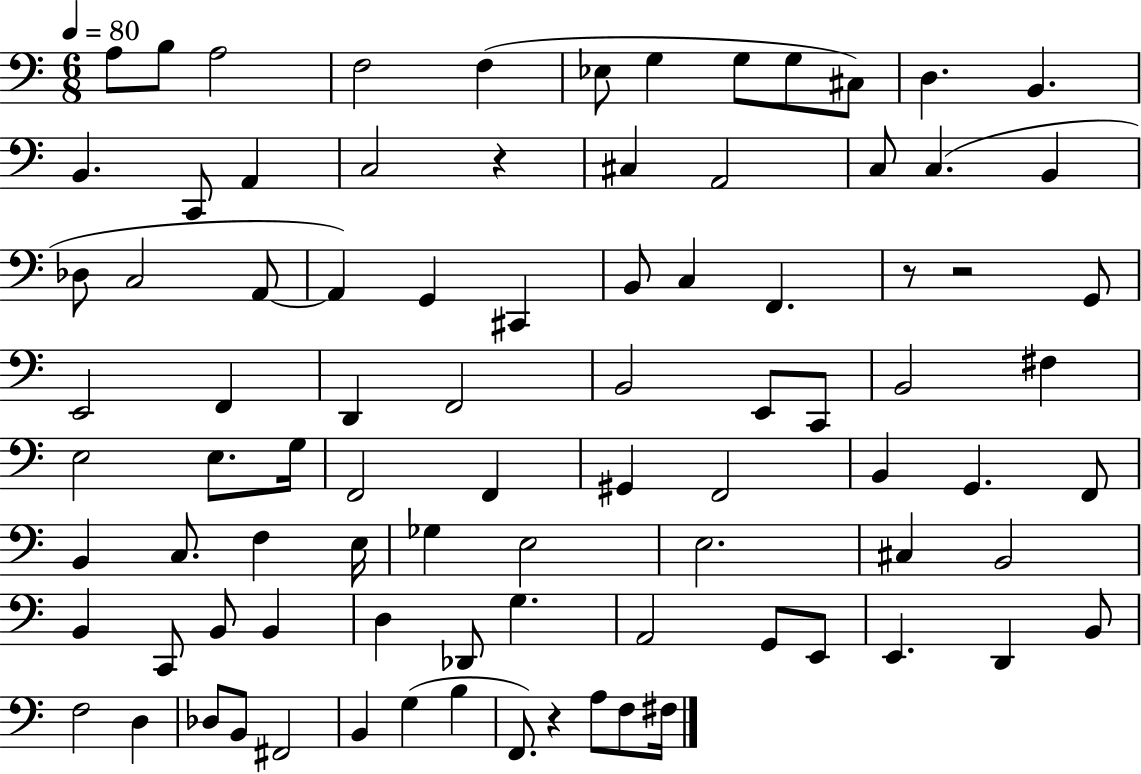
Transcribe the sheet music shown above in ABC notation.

X:1
T:
M:6/8
L:1/8
Q:1/4=80
K:C clef=bass
A, B, A,4 | F,4 (F,2 | _E, G,2 G, G, ^C,) | D,3 B,,3 |
B,,3 C,, A,,2 | C,4 z2 | ^C,2 A,,4 | C, (C,3 B,,2 |
_D, C,4 A,,- | A,,2) G,,2 ^C,,2 | B,, C,2 F,,3 | z z4 G,, |
E,,4 F,,2 | D,,2 F,,4 | B,,4 E,, C,, | B,,4 ^F,2 |
E,4 E,3/2 G,/2 | F,,4 F,,2 | ^G,,2 F,,4 | B,,2 G,,3 F,, |
B,,2 C,3/2 F,2 E,/2 | _G,2 E,4 | E,6 | ^C,2 B,,4 |
B,,2 C,, B,, B,,2 | D,2 _D,, G,3 | A,,4 G,, E,, | E,,3 D,,2 B,, |
F,4 D,2 | _D, B,, ^F,,4 | B,,2 (G,2 B,2 | F,,3/2) z2 A, F, ^F,/2 |]